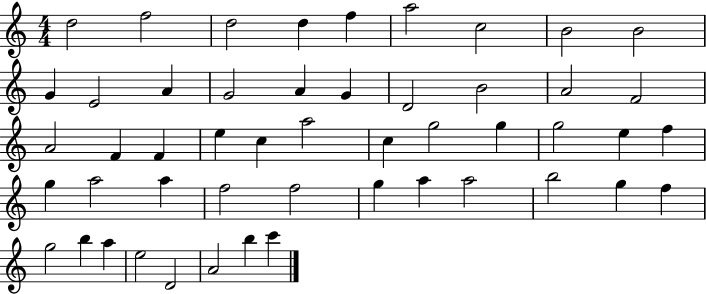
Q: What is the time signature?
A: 4/4